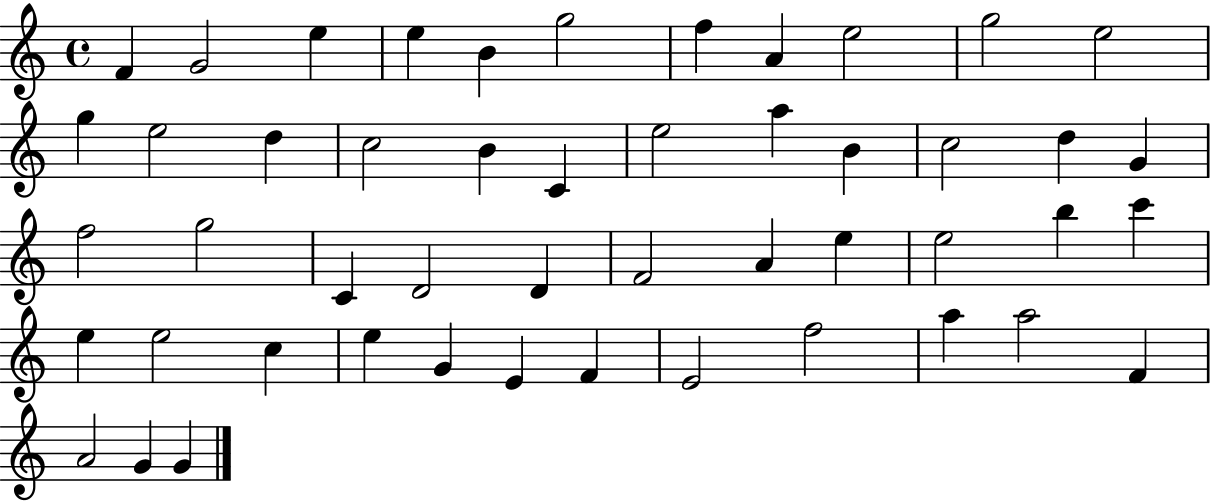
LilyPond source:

{
  \clef treble
  \time 4/4
  \defaultTimeSignature
  \key c \major
  f'4 g'2 e''4 | e''4 b'4 g''2 | f''4 a'4 e''2 | g''2 e''2 | \break g''4 e''2 d''4 | c''2 b'4 c'4 | e''2 a''4 b'4 | c''2 d''4 g'4 | \break f''2 g''2 | c'4 d'2 d'4 | f'2 a'4 e''4 | e''2 b''4 c'''4 | \break e''4 e''2 c''4 | e''4 g'4 e'4 f'4 | e'2 f''2 | a''4 a''2 f'4 | \break a'2 g'4 g'4 | \bar "|."
}